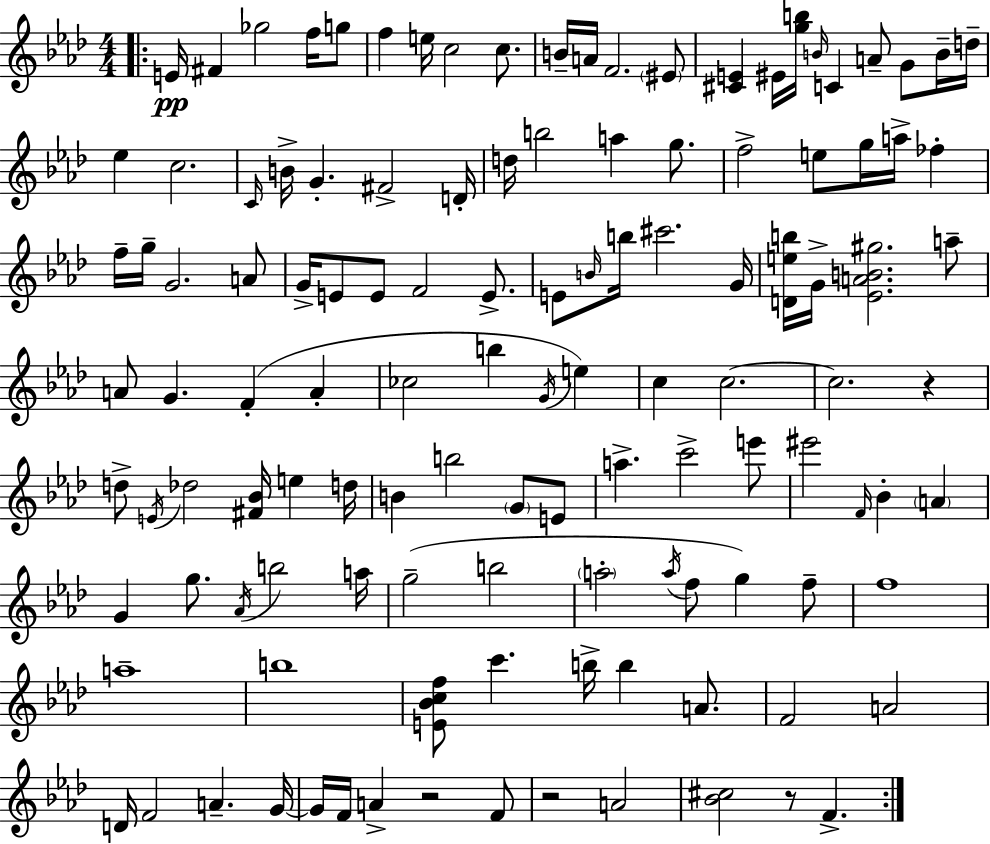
E4/s F#4/q Gb5/h F5/s G5/e F5/q E5/s C5/h C5/e. B4/s A4/s F4/h. E#4/e [C#4,E4]/q E#4/s [G5,B5]/s {B4/s} C4/q A4/e G4/e B4/s D5/s Eb5/q C5/h. {C4/s} B4/s G4/q. F#4/h D4/s D5/s B5/h A5/q G5/e. F5/h E5/e G5/s A5/s Fb5/q F5/s G5/s G4/h. A4/e G4/s E4/e E4/e F4/h E4/e. E4/e {B4/s} B5/s C#6/h. G4/s [D4,E5,B5]/s G4/s [Eb4,A4,B4,G#5]/h. A5/e A4/e G4/q. F4/q A4/q Cb5/h B5/q {G4/s} E5/q C5/q C5/h. C5/h. R/q D5/e {E4/s} Db5/h [F#4,Bb4]/s E5/q D5/s B4/q B5/h G4/e E4/e A5/q. C6/h E6/e E#6/h {F4/s} Bb4/q A4/q G4/q G5/e. {Ab4/s} B5/h A5/s G5/h B5/h A5/h {A5/s} F5/e G5/q F5/e F5/w A5/w B5/w [E4,Bb4,C5,F5]/e C6/q. B5/s B5/q A4/e. F4/h A4/h D4/s F4/h A4/q. G4/s G4/s F4/s A4/q R/h F4/e R/h A4/h [Bb4,C#5]/h R/e F4/q.